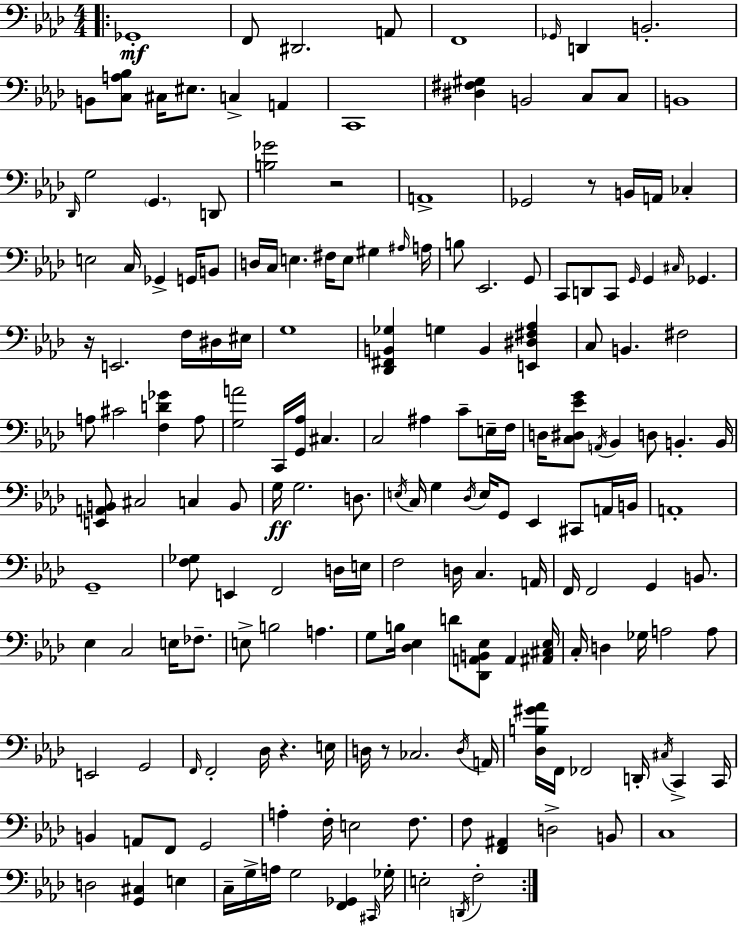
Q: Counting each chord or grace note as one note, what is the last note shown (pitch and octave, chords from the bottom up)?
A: F3